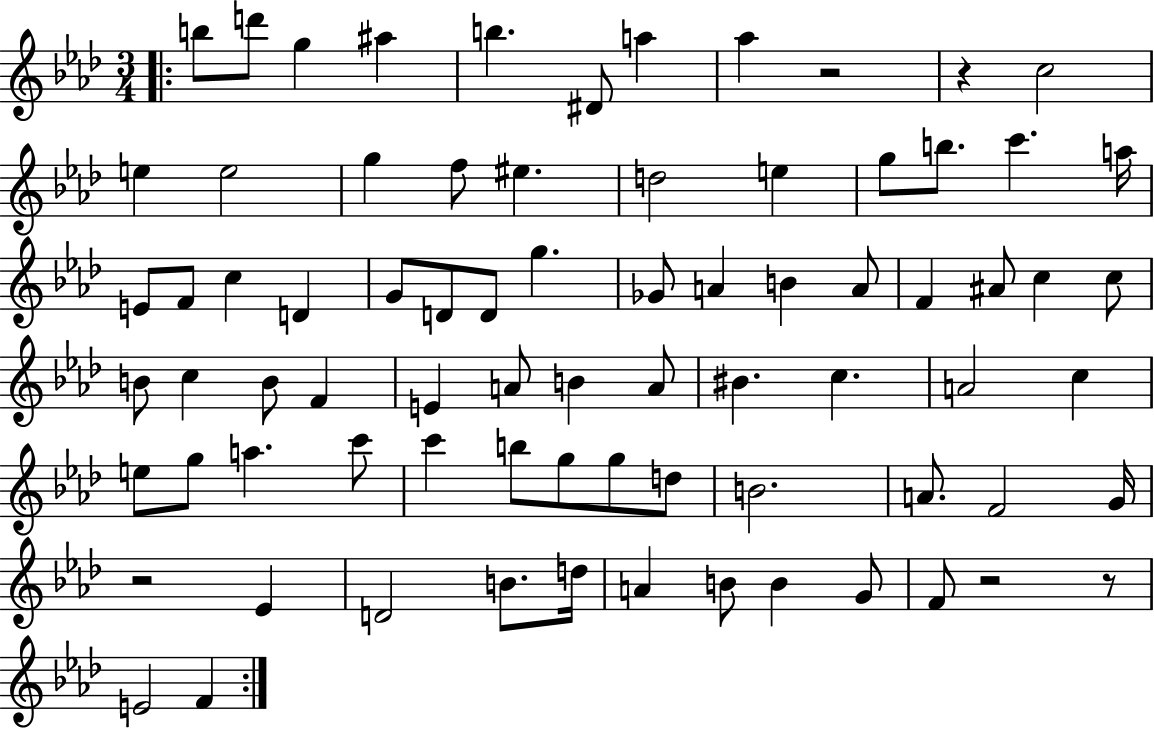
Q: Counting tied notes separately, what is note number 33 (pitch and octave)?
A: F4